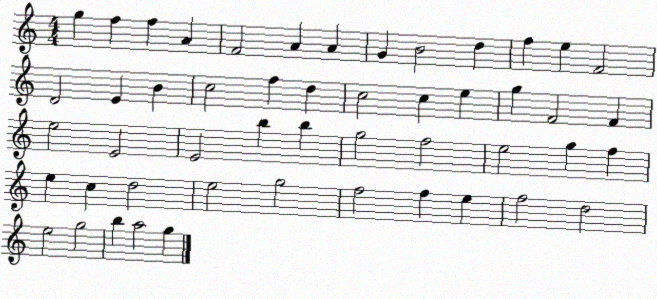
X:1
T:
M:4/4
L:1/8
K:C
g2 f2 f2 A2 | F4 A2 A2 | G2 B4 d2 | f2 e2 F4 |
D4 E2 B2 | c4 f2 d2 | c4 c2 e2 | g2 F4 F2 |
e4 E4 | E4 b2 b2 | g4 f4 | e4 g2 f2 |
e2 c2 d4 | e4 g4 | f4 f2 e2 | f4 d4 |
e4 g4 | b2 a4 g2 |]